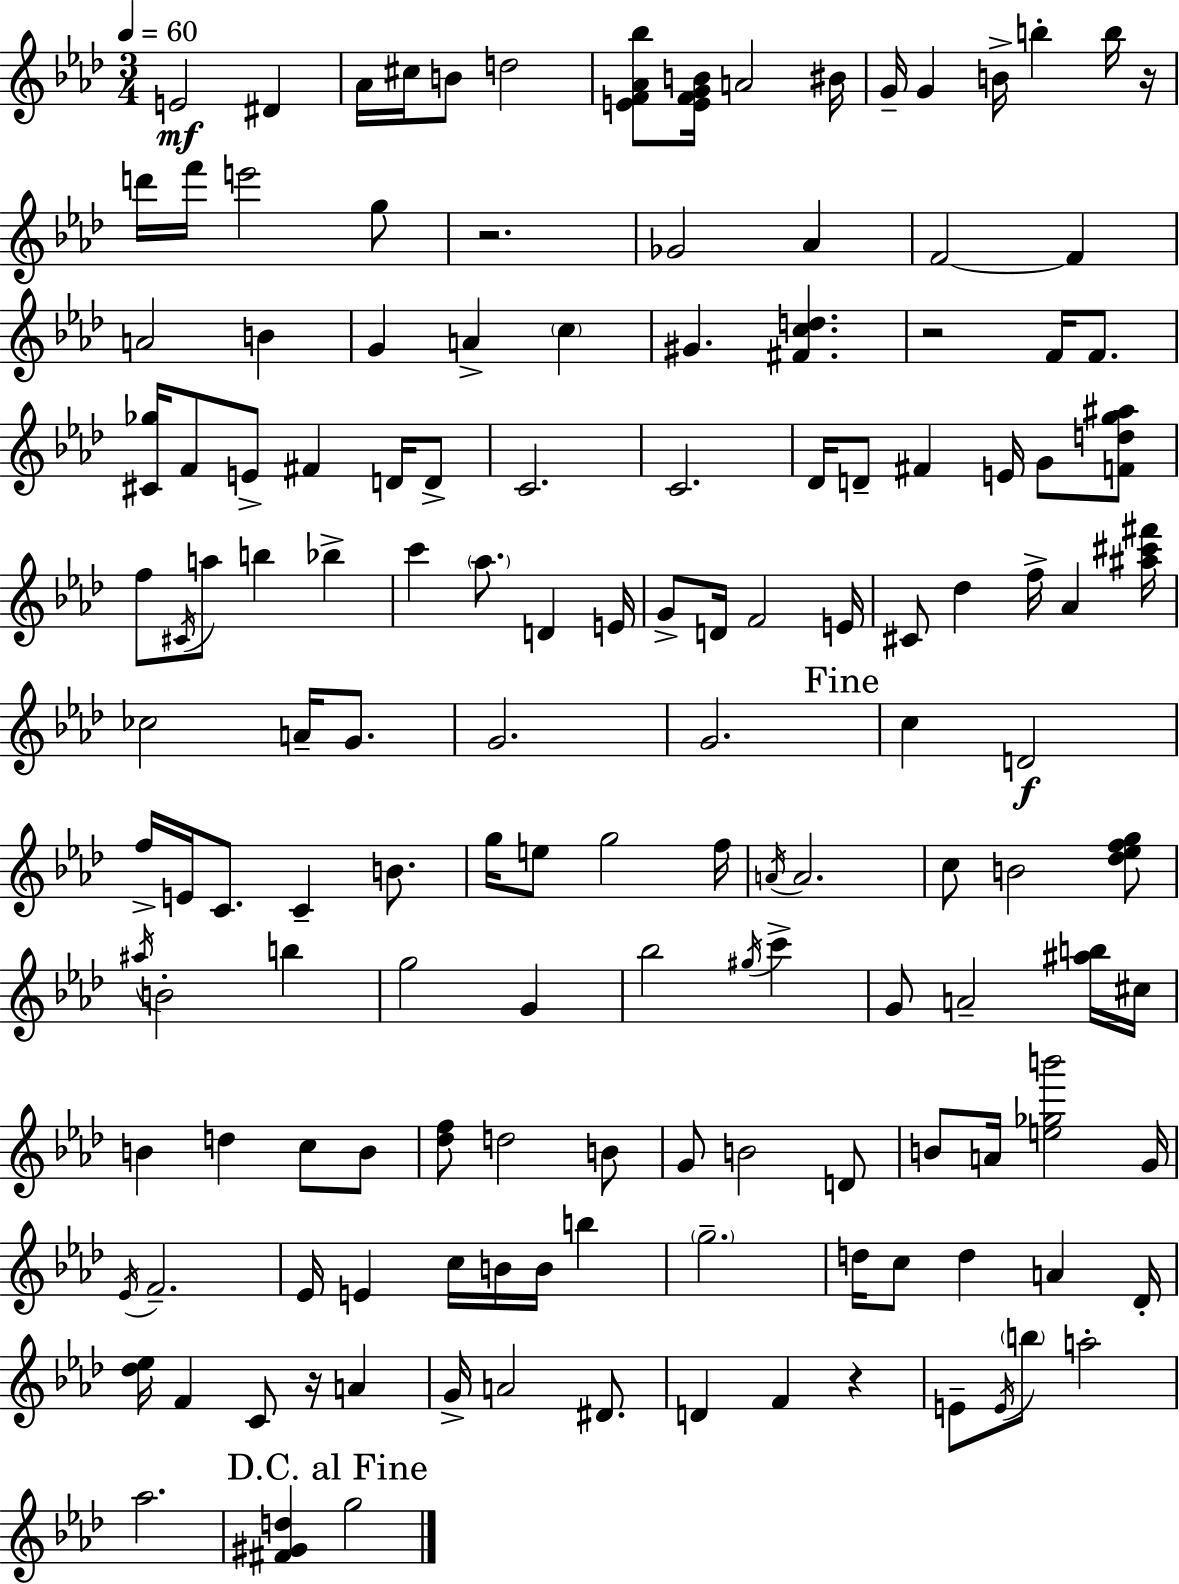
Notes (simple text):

E4/h D#4/q Ab4/s C#5/s B4/e D5/h [E4,F4,Ab4,Bb5]/e [E4,F4,G4,B4]/s A4/h B#4/s G4/s G4/q B4/s B5/q B5/s R/s D6/s F6/s E6/h G5/e R/h. Gb4/h Ab4/q F4/h F4/q A4/h B4/q G4/q A4/q C5/q G#4/q. [F#4,C5,D5]/q. R/h F4/s F4/e. [C#4,Gb5]/s F4/e E4/e F#4/q D4/s D4/e C4/h. C4/h. Db4/s D4/e F#4/q E4/s G4/e [F4,D5,G5,A#5]/e F5/e {C#4/s} A5/e B5/q Bb5/q C6/q Ab5/e. D4/q E4/s G4/e D4/s F4/h E4/s C#4/e Db5/q F5/s Ab4/q [A#5,C#6,F#6]/s Cb5/h A4/s G4/e. G4/h. G4/h. C5/q D4/h F5/s E4/s C4/e. C4/q B4/e. G5/s E5/e G5/h F5/s {A4/s} A4/h. C5/e B4/h [Db5,Eb5,F5,G5]/e {A#5/s} B4/h B5/q G5/h G4/q Bb5/h {G#5/s} C6/q G4/e A4/h [A#5,B5]/s C#5/s B4/q D5/q C5/e B4/e [Db5,F5]/e D5/h B4/e G4/e B4/h D4/e B4/e A4/s [E5,Gb5,B6]/h G4/s {Eb4/s} F4/h. Eb4/s E4/q C5/s B4/s B4/s B5/q G5/h. D5/s C5/e D5/q A4/q Db4/s [Db5,Eb5]/s F4/q C4/e R/s A4/q G4/s A4/h D#4/e. D4/q F4/q R/q E4/e {E4/s} B5/e A5/h Ab5/h. [F#4,G#4,D5]/q G5/h